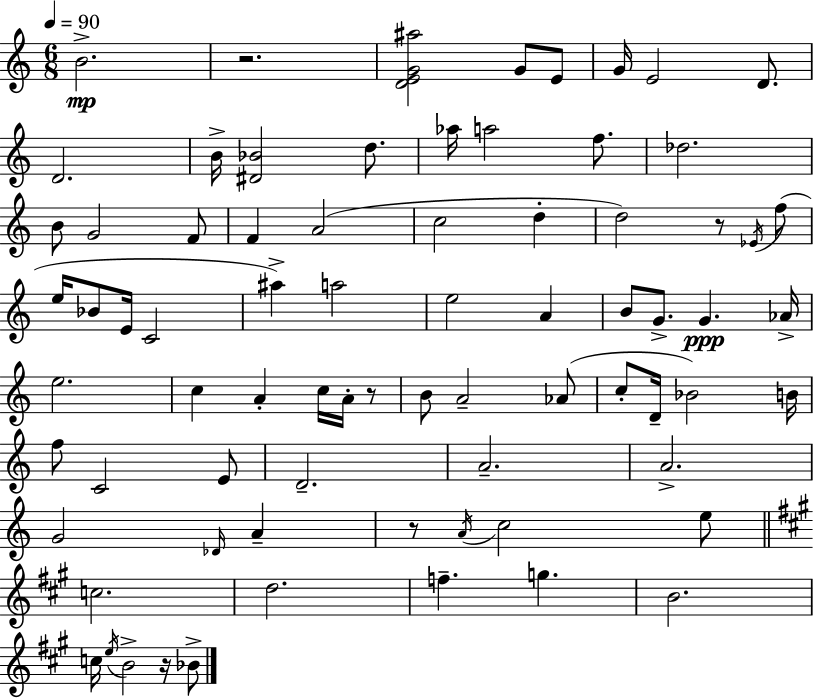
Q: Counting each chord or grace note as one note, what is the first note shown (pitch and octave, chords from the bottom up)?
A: B4